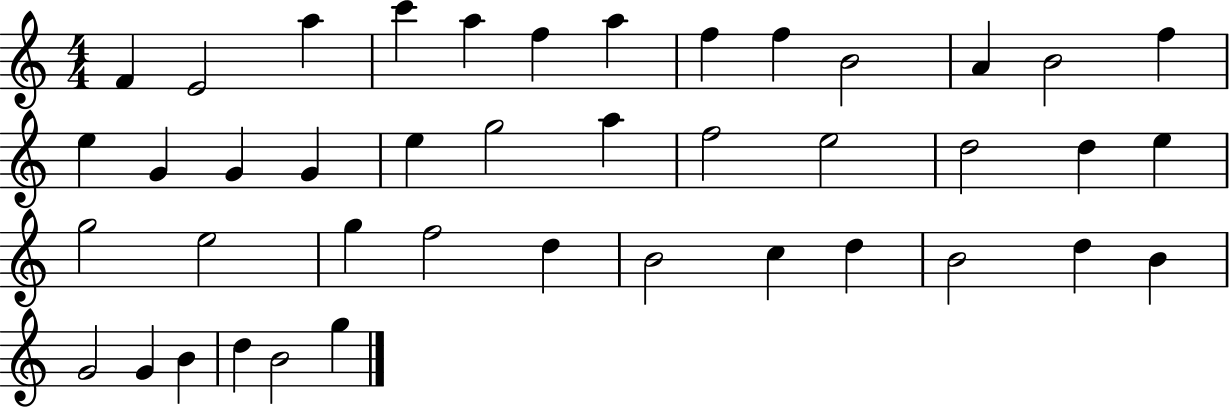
{
  \clef treble
  \numericTimeSignature
  \time 4/4
  \key c \major
  f'4 e'2 a''4 | c'''4 a''4 f''4 a''4 | f''4 f''4 b'2 | a'4 b'2 f''4 | \break e''4 g'4 g'4 g'4 | e''4 g''2 a''4 | f''2 e''2 | d''2 d''4 e''4 | \break g''2 e''2 | g''4 f''2 d''4 | b'2 c''4 d''4 | b'2 d''4 b'4 | \break g'2 g'4 b'4 | d''4 b'2 g''4 | \bar "|."
}